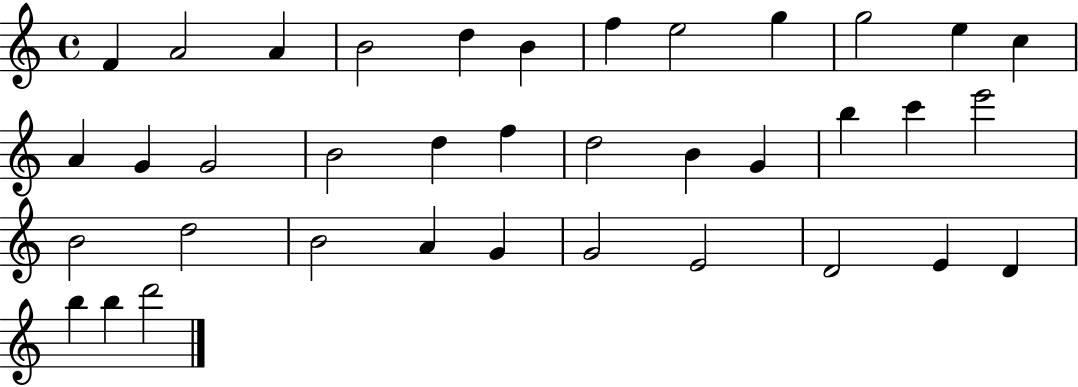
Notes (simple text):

F4/q A4/h A4/q B4/h D5/q B4/q F5/q E5/h G5/q G5/h E5/q C5/q A4/q G4/q G4/h B4/h D5/q F5/q D5/h B4/q G4/q B5/q C6/q E6/h B4/h D5/h B4/h A4/q G4/q G4/h E4/h D4/h E4/q D4/q B5/q B5/q D6/h